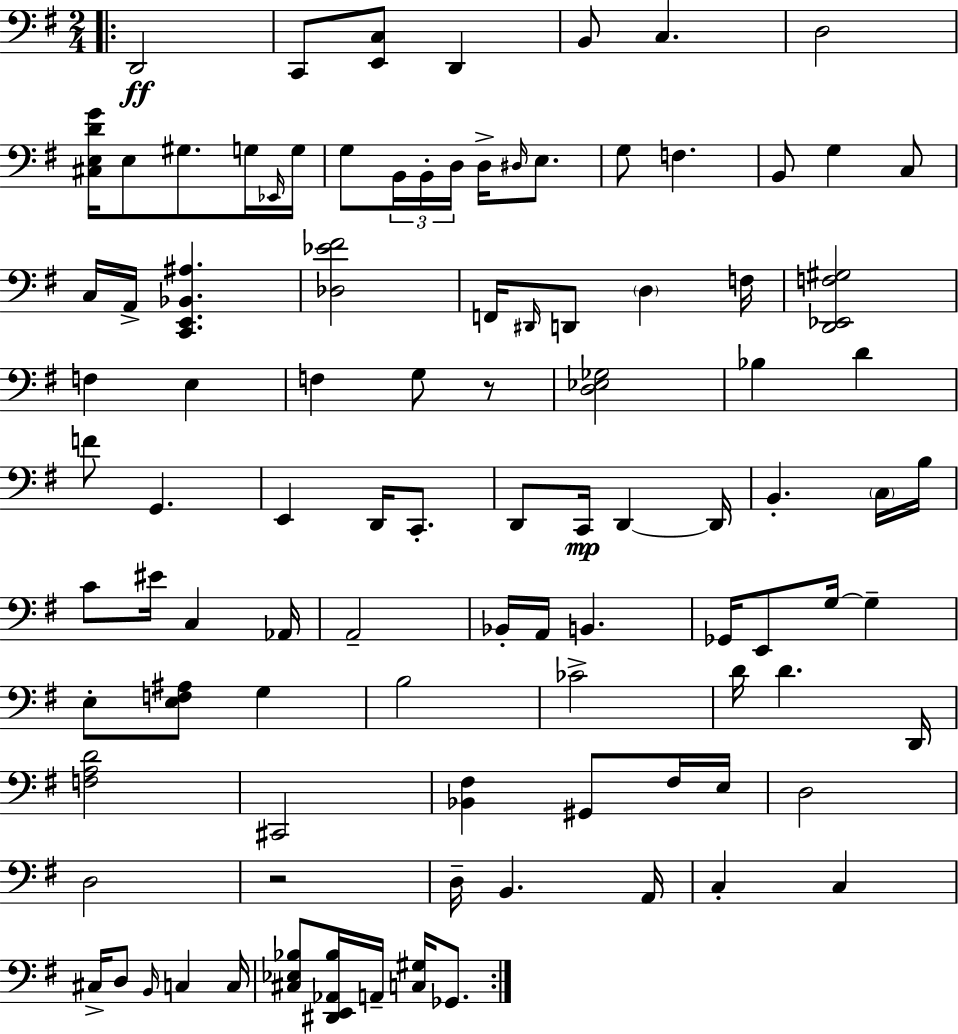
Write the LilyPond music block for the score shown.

{
  \clef bass
  \numericTimeSignature
  \time 2/4
  \key g \major
  \repeat volta 2 { \bar ".|:" d,2\ff | c,8 <e, c>8 d,4 | b,8 c4. | d2 | \break <cis e d' g'>16 e8 gis8. g16 \grace { ees,16 } g16 | g8 \tuplet 3/2 { b,16 b,16-. d16 } d16-> \grace { dis16 } e8. | g8 f4. | b,8 g4 c8 | \break c16 a,16-> <c, e, bes, ais>4. | <des ees' fis'>2 | f,16 \grace { dis,16 } d,8 \parenthesize d4 f16 | <d, ees, f gis>2 | \break f4 e4 | f4 g8 r8 | <d ees ges>2 | bes4 d'4 | \break f'8 g,4. | e,4 d,16 c,8.-. | d,8 c,16\mp d,4~ d,16 | b,4.-. \parenthesize c16 b16 | \break c'8 eis'16 c4 aes,16 | a,2-- | bes,16-. a,16 b,4. | ges,16 e,8 g16~ g4-- | \break e8-. <e f ais>8 g4 | b2 | ces'2-> | d'16 d'4. d,16 | \break <f a d'>2 | cis,2 | <bes, fis>4 gis,8 fis16 e16 | d2 | \break d2 | r2 | d16-- b,4. a,16 | c4-. c4 | \break cis16-> d8 \grace { b,16 } c4 c16 | <cis ees bes>8 <dis, e, aes, bes>16 a,16-- <c gis>16 ges,8. | }
}